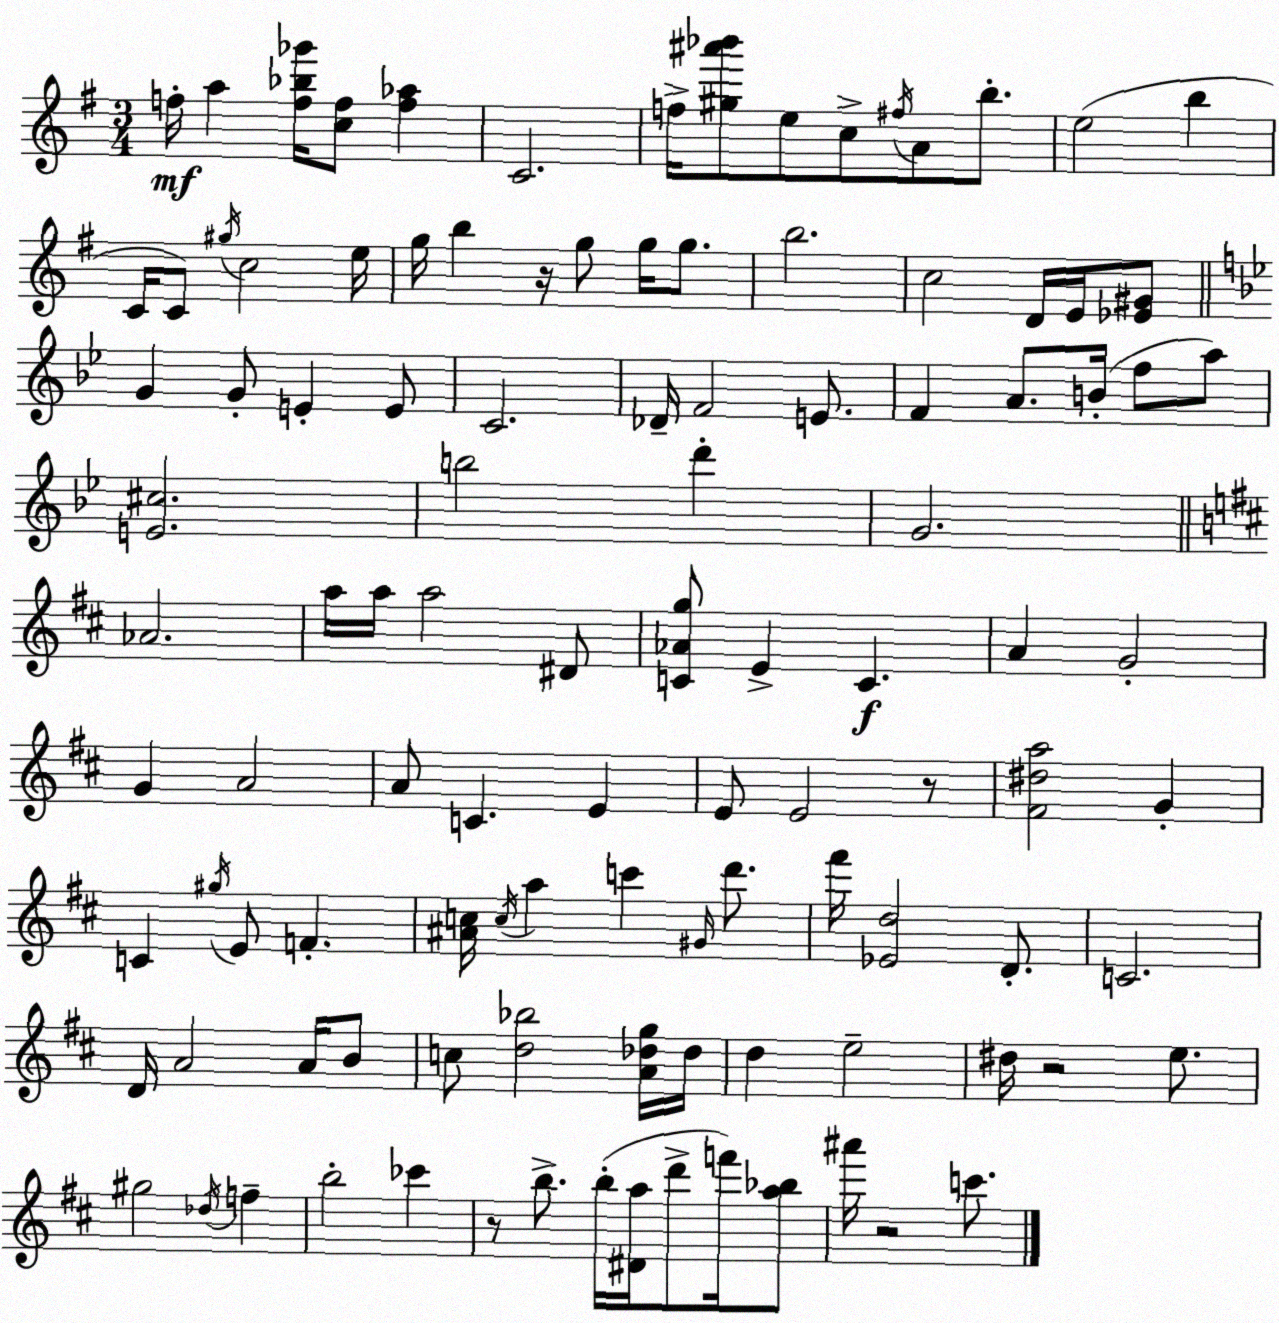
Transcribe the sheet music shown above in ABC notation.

X:1
T:
M:3/4
L:1/8
K:Em
!mf!.=f/2 a2 [=f_b_g']/2 [c=f] [=f_a]2 | C6 | !accent!=f/2 [^g^a'_b'] e !accent!c {/^f/2} =A .=b3/2 | (e4 b2 |
C/2 C) {/^g/2} c4 e/2 | g/2 b2 z/2 g g/2 g3/2 | b6 | c4 D/2 E/2 [_E^G] ||
K:Gm
G2 .G .=E2 =E | C6 | !tenuto!_D/2 F4 =E3/2 | F2 A3/2 (.=B/2 f a) |
[=E^c]6 | =b4 .d'2 | G6 ||
K:D
_A6 | a/2 a/2 a4 ^D | [=C_Ag] !accent!E2 !f!=C3 | A2 .G4 |
G2 A4 | A =C3 E2 | E E4 z | [F^da]4 .G2 |
=C2 {/^g/2} E .=F3 | [^A=c]/2 {/=c/2} =a2 =c'2 {^G/2} d'3/2 | f'/2 [_Ed]4 .D3/2 | =C6 |
D/2 A4 A/2 B | =c [d_b]4 [A_dg]/2 _d/2 | d2 !tenuto!e4 | ^d/2 z4 e3/2 |
^g4 {/_d/2} !tenuto!=f2 | .b4 _c'2 | z !accent!b3/2 (.b/2 [^Da]/2 !accent!=d' =f'/2) [a_b] | ^a'/2 z4 =c'3/2 |]